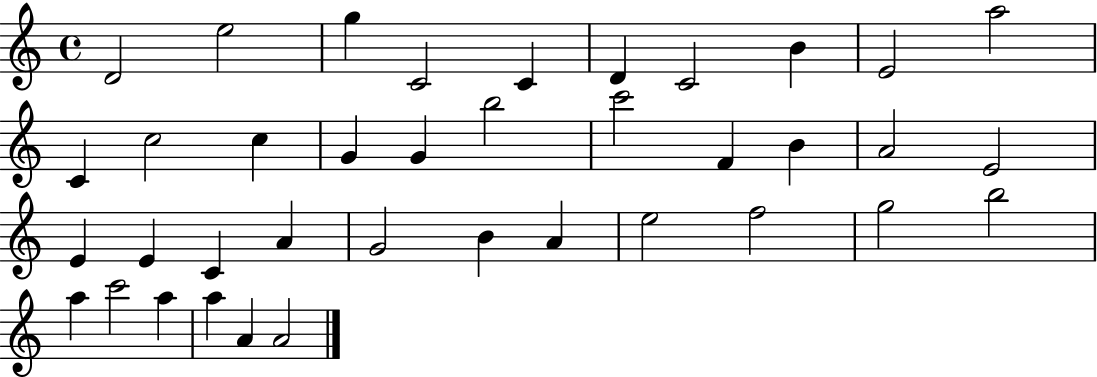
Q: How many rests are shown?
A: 0